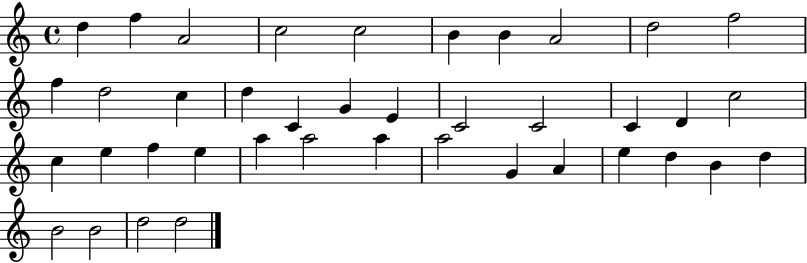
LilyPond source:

{
  \clef treble
  \time 4/4
  \defaultTimeSignature
  \key c \major
  d''4 f''4 a'2 | c''2 c''2 | b'4 b'4 a'2 | d''2 f''2 | \break f''4 d''2 c''4 | d''4 c'4 g'4 e'4 | c'2 c'2 | c'4 d'4 c''2 | \break c''4 e''4 f''4 e''4 | a''4 a''2 a''4 | a''2 g'4 a'4 | e''4 d''4 b'4 d''4 | \break b'2 b'2 | d''2 d''2 | \bar "|."
}